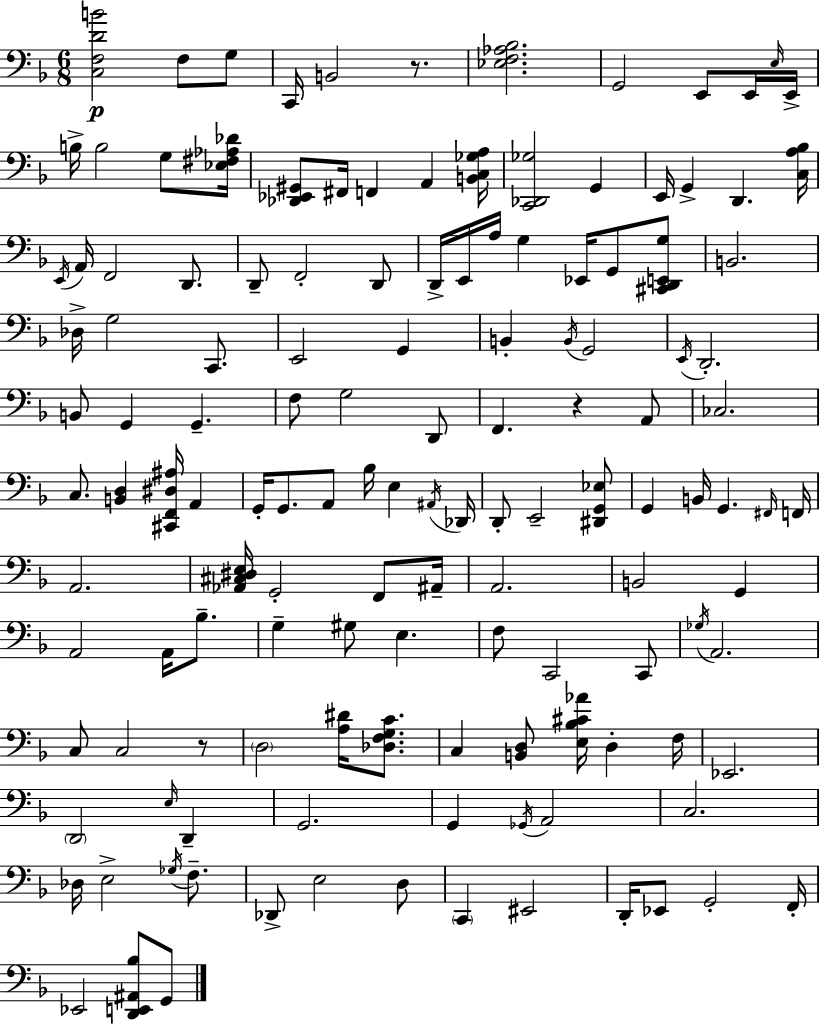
{
  \clef bass
  \numericTimeSignature
  \time 6/8
  \key f \major
  <c f d' b'>2\p f8 g8 | c,16 b,2 r8. | <ees f aes bes>2. | g,2 e,8 e,16 \grace { e16 } e,16-> | \break b16-> b2 g8 <ees fis aes des'>16 | <des, ees, gis,>8 fis,16 f,4 a,4 <b, c ges a>16 | <c, des, ges>2 g,4 | e,16 g,4-> d,4. <c a bes>16 | \break \acciaccatura { e,16 } a,16 f,2 d,8. | d,8-- f,2-. d,8 | d,16-> e,16 a16 g4 ees,16 g,8 <cis, d, e, g>8 | b,2. | \break des16-> g2 c,8. | e,2 g,4 | b,4-. \acciaccatura { b,16 } g,2 | \acciaccatura { e,16 } d,2.-. | \break b,8 g,4 g,4.-- | f8 g2 d,8 | f,4. r4 a,8 | ces2. | \break c8. <b, d>4 <cis, f, dis ais>16 a,4 | g,16-. g,8. a,8 bes16 e4 \acciaccatura { ais,16 } des,16 | d,8-. e,2-- <dis, g, ees>8 | g,4 b,16 g,4. \grace { fis,16 } f,16 | \break a,2. | <aes, cis dis e>16 g,2-. f,8 ais,16-- | a,2. | b,2 g,4 | \break a,2 a,16 bes8.-- | g4-- gis8 e4. | f8 c,2 c,8 | \acciaccatura { ges16 } a,2. | \break c8 c2 r8 | \parenthesize d2 <a dis'>16 <des f g c'>8. | c4 <b, d>8 <e bes cis' aes'>16 d4-. f16 | ees,2. | \break \parenthesize d,2 \grace { e16 } d,4-- | g,2. | g,4 \acciaccatura { ges,16 } a,2 | c2. | \break des16 e2-> \acciaccatura { ges16 } f8.-- | des,8-> e2 d8 | \parenthesize c,4 eis,2 | d,16-. ees,8 g,2-. f,16-. | \break ees,2 <d, e, ais, bes>8 g,8 | \bar "|."
}